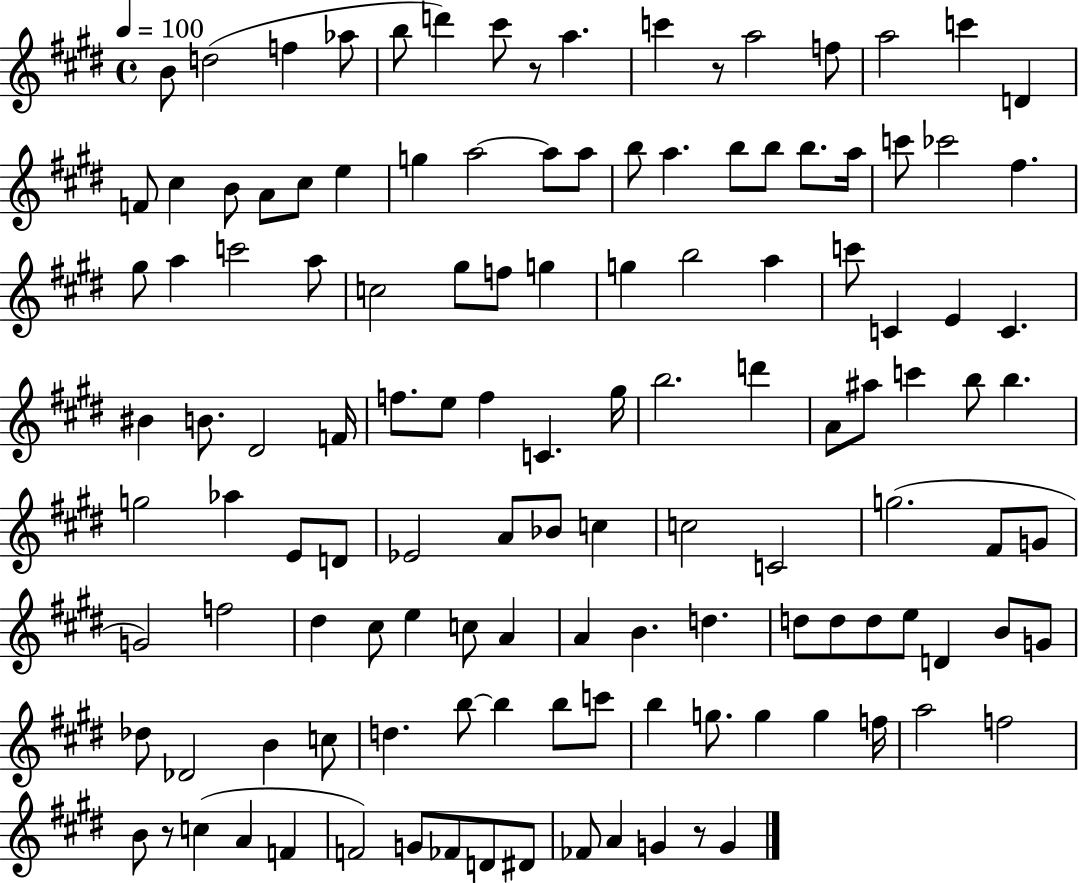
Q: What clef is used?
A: treble